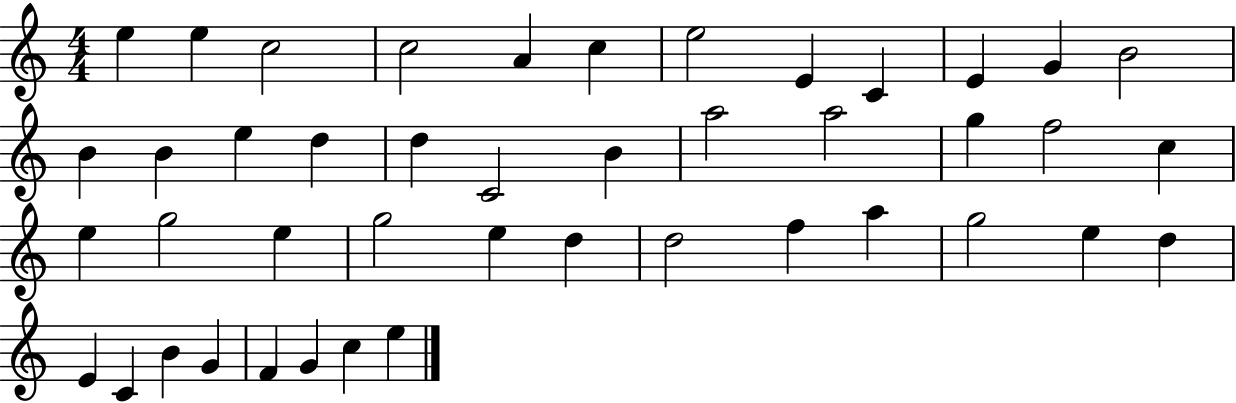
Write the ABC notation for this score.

X:1
T:
M:4/4
L:1/8
K:C
e2 e2 c4 | c4 A2 c2 | e4 E2 C2 | E2 G2 B4 |
B2 B2 e2 d2 | d2 C4 B2 | a4 a4 | g2 f4 c2 |
e2 g4 e2 | g4 e2 d2 | d4 f2 a2 | g4 e2 d2 |
E2 C2 B2 G2 | F2 G2 c2 e2 |]